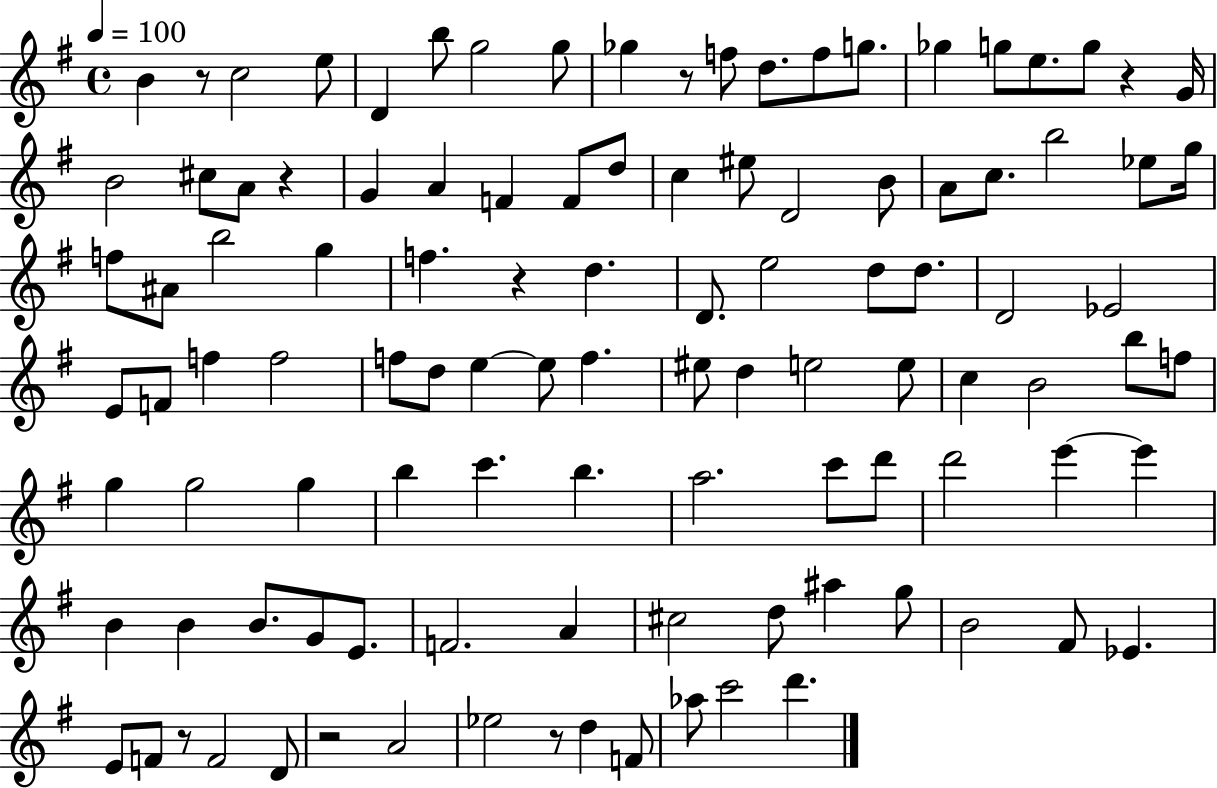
X:1
T:
M:C
L:1/8
Q:1/4=100
K:G
B2 z c4 e | D2 b g4 g | _g2 z =f d3/2 =f =g3/2 | _g2 =g e3/2 =g z2 =G/2 |
B4 ^c A z2 | G2 A2 =F2 =F d | c2 ^e D4 B | A c3/2 b4 _e g/2 |
=f ^A b4 g2 | =f3 z2 d3 | D3/2 e4 d d3/2 | D4 _E4 |
E =F =f2 =f4 | =f d e2- e =f3 | ^e d2 =e4 =e | c2 B4 b =f |
g2 g4 g2 | b2 c'3 b3 | a6 c' d' | d'4 e'2- e'2 |
B2 B2 B3/2 G E3/2 | =F6 A2 | ^c4 d ^a2 g | B4 F _E3 |
E =F z =F4 D | z4 A4 | _e4 z d2 =F | _a c'4 d'3 |]